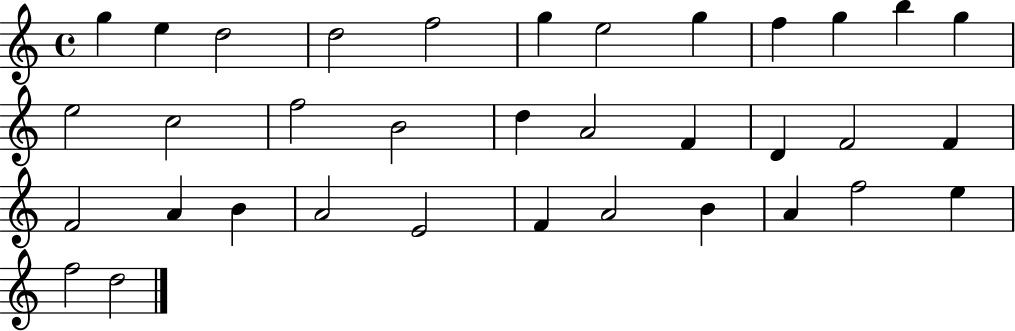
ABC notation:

X:1
T:
M:C
L:1/8
K:C
g2 e2 d4 | d4 f4 | g2 e4 g2 | f2 g2 b2 g2 |
e4 c4 | f4 B4 | d2 A4 F2 | D2 F4 F2 |
F4 A2 B2 | A4 E4 | F2 A4 B2 | A2 f4 e2 |
f4 d4 |]